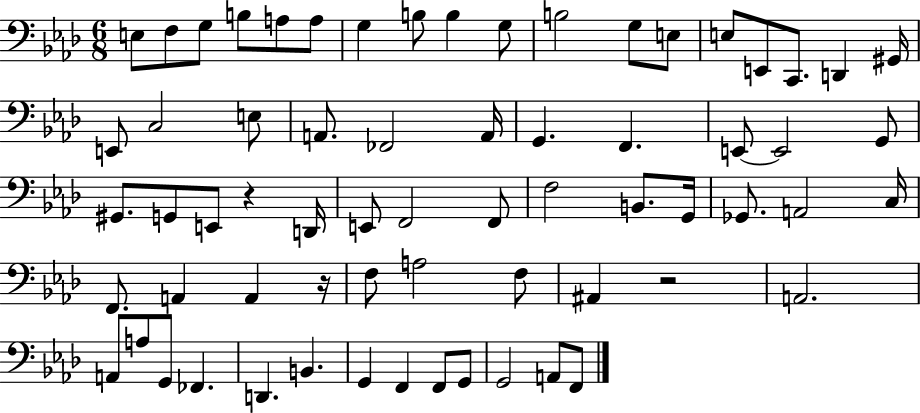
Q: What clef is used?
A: bass